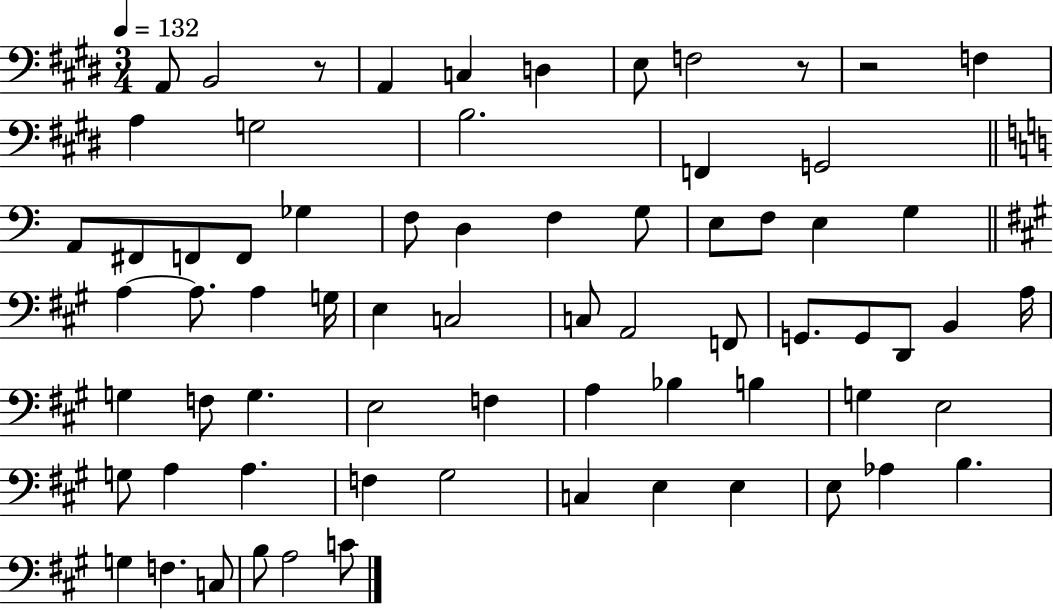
X:1
T:
M:3/4
L:1/8
Q:1/4=132
K:E clef=bass
A,, B,,4 z | A,,2 =C,2 =D,2 | E, =F,4 z | z4 =F,2 |
A,2 =G,4 | B,6 | =F,,2 =G,,4 ||
K:Am clef=bass
A,, ^F,, =F,, =F,, _G,2 | F, D,2 F,2 G, | E, F, E,2 G,2 ||
K:A clef=bass
A,2- A,3/2 A,2 =G,/2 | E,2 =C,4 | =C, A,,4 =F,, | =G,,3/2 =G,, D,, B,,2 A,/2 |
=G,2 =F, =G,3 | E,4 =F,2 | A,2 _B,2 =B,2 | =G,2 E,4 |
=G, A,2 A,3 | =F,2 G,4 | =C,2 E,2 E,2 | E, _A,2 B,3 |
=G,2 =F,3 =C, | B, A,4 =C |]